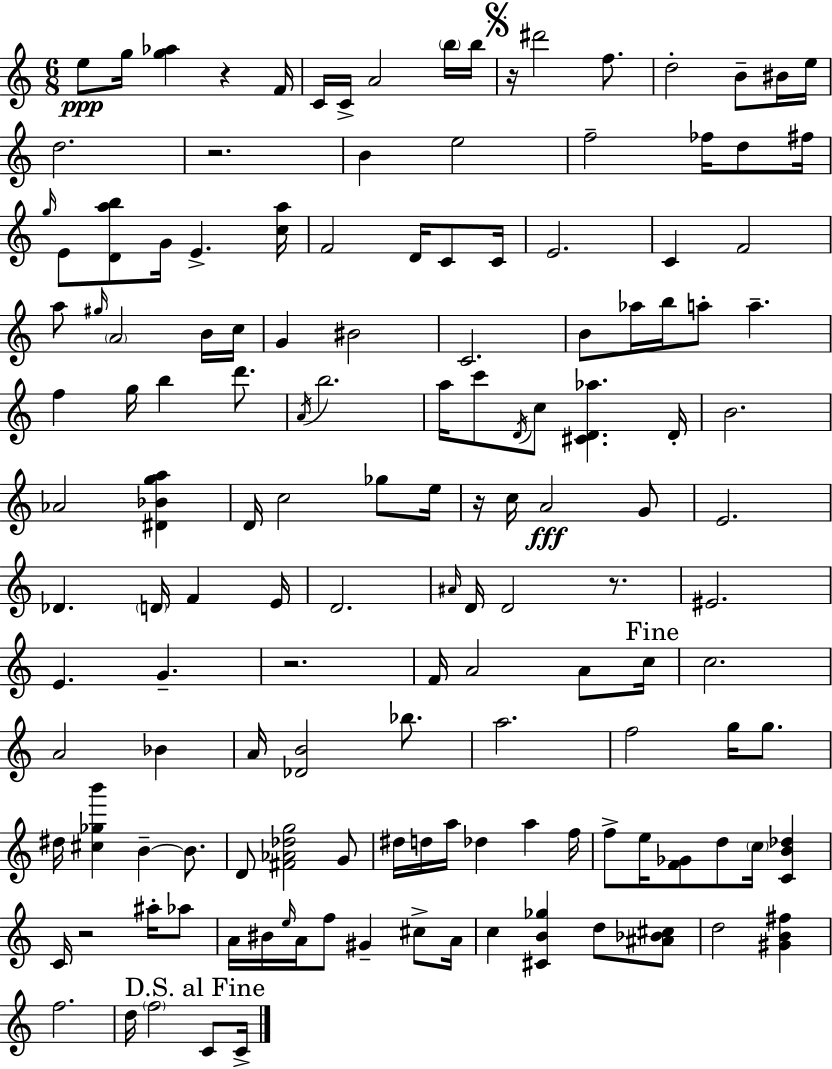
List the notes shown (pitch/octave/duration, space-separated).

E5/e G5/s [G5,Ab5]/q R/q F4/s C4/s C4/s A4/h B5/s B5/s R/s D#6/h F5/e. D5/h B4/e B#4/s E5/s D5/h. R/h. B4/q E5/h F5/h Fb5/s D5/e F#5/s {G5/s} E4/e [D4,A5,B5]/e G4/s E4/q. [C5,A5]/s F4/h D4/s C4/e C4/s E4/h. C4/q F4/h A5/e {G#5/s} A4/h B4/s C5/s G4/q B#4/h C4/h. B4/e Ab5/s B5/s A5/e A5/q. F5/q G5/s B5/q D6/e. {A4/s} B5/h. A5/s C6/e {D4/s} C5/e [C#4,D4,Ab5]/q. D4/s B4/h. Ab4/h [D#4,Bb4,G5,A5]/q D4/s C5/h Gb5/e E5/s R/s C5/s A4/h G4/e E4/h. Db4/q. D4/s F4/q E4/s D4/h. {A#4/s} D4/s D4/h R/e. E#4/h. E4/q. G4/q. R/h. F4/s A4/h A4/e C5/s C5/h. A4/h Bb4/q A4/s [Db4,B4]/h Bb5/e. A5/h. F5/h G5/s G5/e. D#5/s [C#5,Gb5,B6]/q B4/q B4/e. D4/e [F#4,Ab4,Db5,G5]/h G4/e D#5/s D5/s A5/s Db5/q A5/q F5/s F5/e E5/s [F4,Gb4]/e D5/e C5/s [C4,B4,Db5]/q C4/s R/h A#5/s Ab5/e A4/s B#4/s {E5/s} A4/s F5/e G#4/q C#5/e A4/s C5/q [C#4,B4,Gb5]/q D5/e [A#4,Bb4,C#5]/e D5/h [G#4,B4,F#5]/q F5/h. D5/s F5/h C4/e C4/s